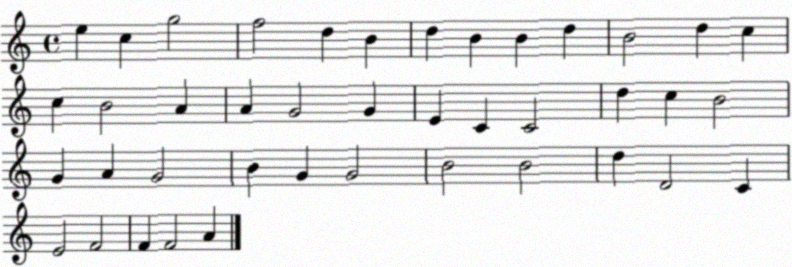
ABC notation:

X:1
T:
M:C
L:1/8
K:C
e2 c2 g4 | f4 d2 B2 | d2 B2 B2 d2 | B4 d2 c2 |
c2 B4 A2 | A2 G4 G2 | E2 C2 C4 | d2 c2 B4 |
G2 A2 G4 | B2 G2 G4 | B4 B4 | d2 D4 C2 |
E4 F4 | F2 F4 A2 |]